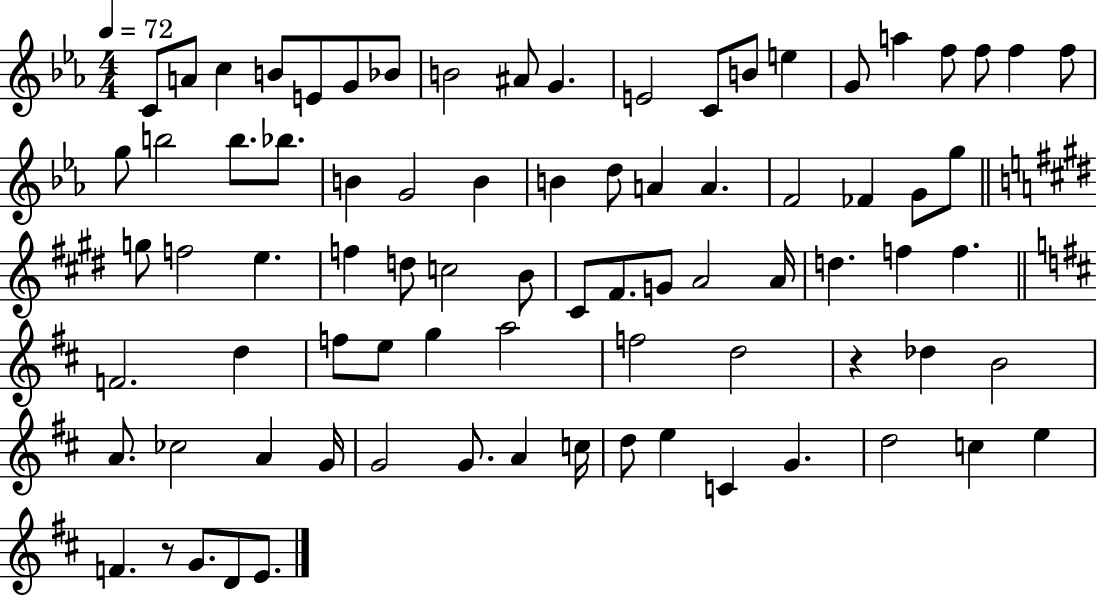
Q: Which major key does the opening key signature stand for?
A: Eb major